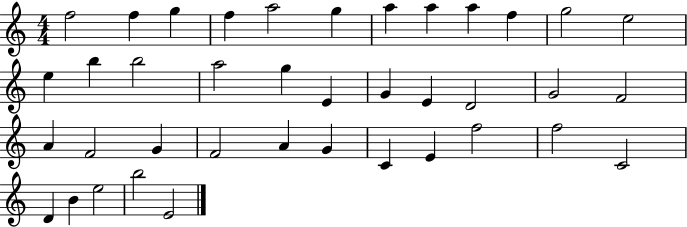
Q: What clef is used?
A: treble